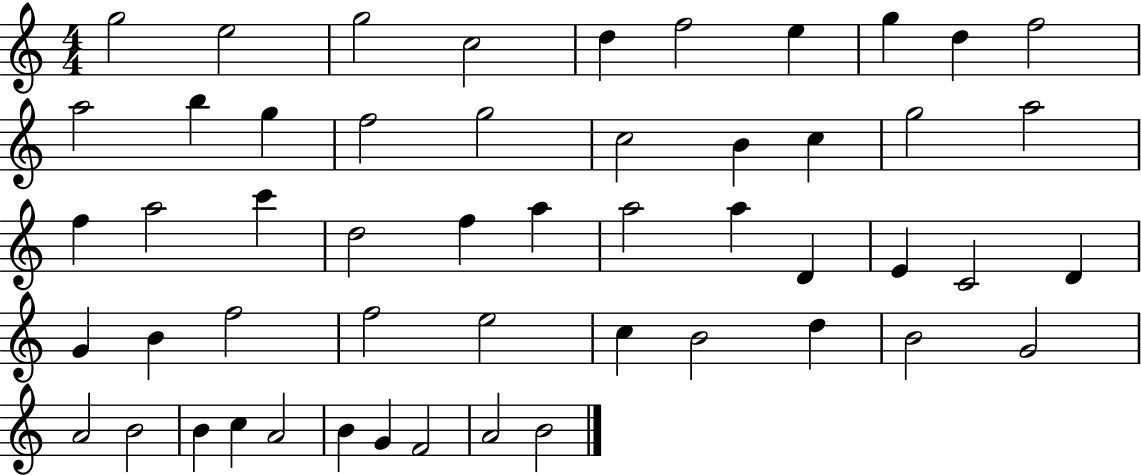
{
  \clef treble
  \numericTimeSignature
  \time 4/4
  \key c \major
  g''2 e''2 | g''2 c''2 | d''4 f''2 e''4 | g''4 d''4 f''2 | \break a''2 b''4 g''4 | f''2 g''2 | c''2 b'4 c''4 | g''2 a''2 | \break f''4 a''2 c'''4 | d''2 f''4 a''4 | a''2 a''4 d'4 | e'4 c'2 d'4 | \break g'4 b'4 f''2 | f''2 e''2 | c''4 b'2 d''4 | b'2 g'2 | \break a'2 b'2 | b'4 c''4 a'2 | b'4 g'4 f'2 | a'2 b'2 | \break \bar "|."
}